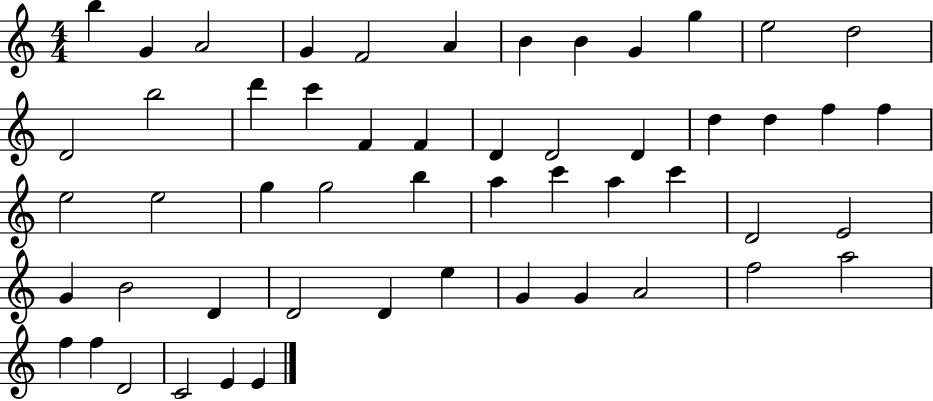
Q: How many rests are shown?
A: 0